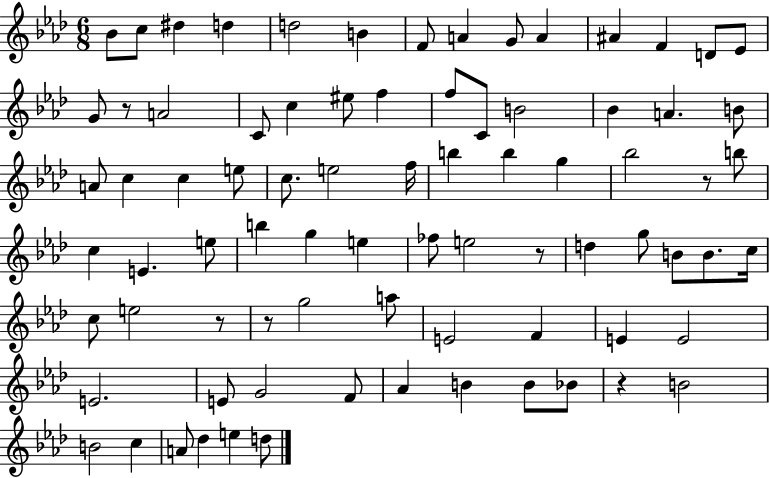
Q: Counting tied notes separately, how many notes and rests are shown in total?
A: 80